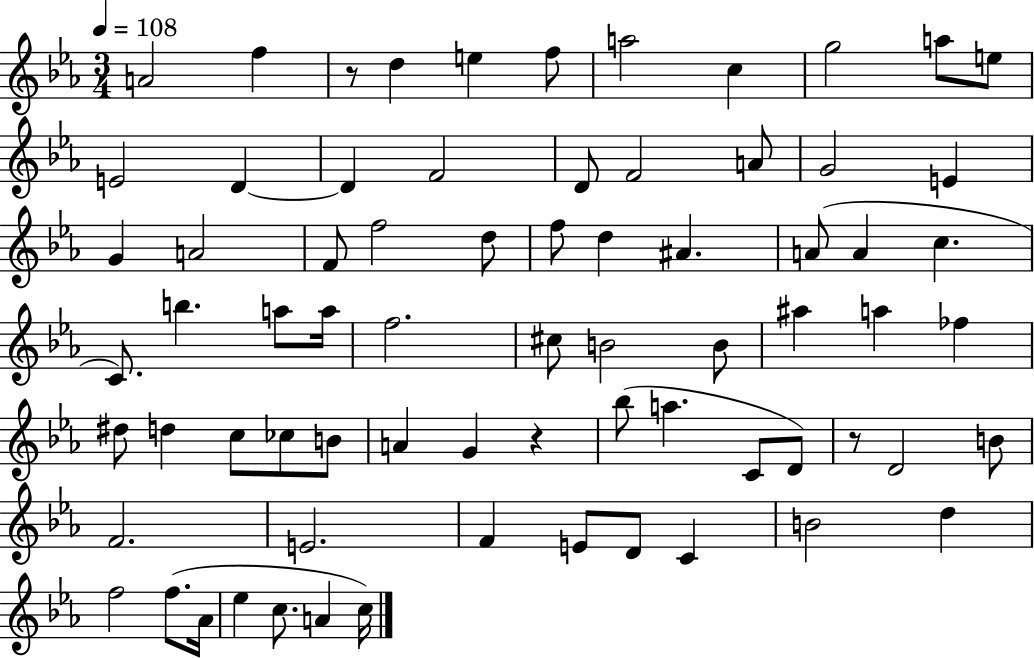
{
  \clef treble
  \numericTimeSignature
  \time 3/4
  \key ees \major
  \tempo 4 = 108
  a'2 f''4 | r8 d''4 e''4 f''8 | a''2 c''4 | g''2 a''8 e''8 | \break e'2 d'4~ | d'4 f'2 | d'8 f'2 a'8 | g'2 e'4 | \break g'4 a'2 | f'8 f''2 d''8 | f''8 d''4 ais'4. | a'8( a'4 c''4. | \break c'8.) b''4. a''8 a''16 | f''2. | cis''8 b'2 b'8 | ais''4 a''4 fes''4 | \break dis''8 d''4 c''8 ces''8 b'8 | a'4 g'4 r4 | bes''8( a''4. c'8 d'8) | r8 d'2 b'8 | \break f'2. | e'2. | f'4 e'8 d'8 c'4 | b'2 d''4 | \break f''2 f''8.( aes'16 | ees''4 c''8. a'4 c''16) | \bar "|."
}